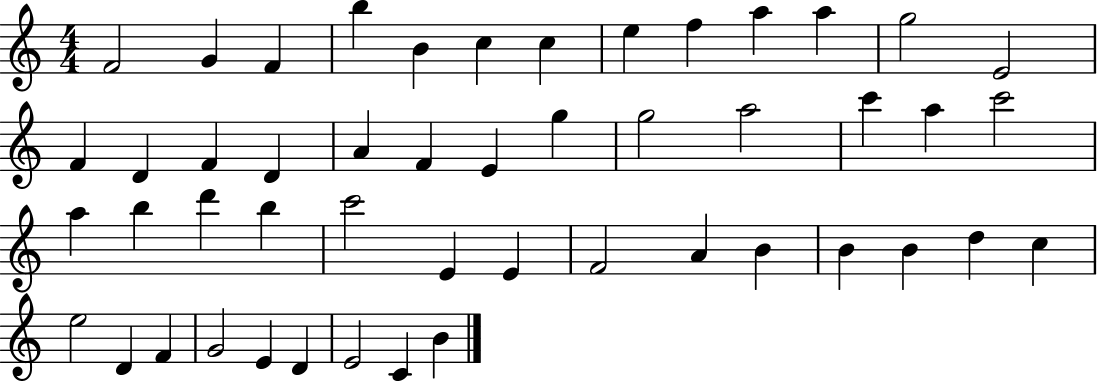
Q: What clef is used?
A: treble